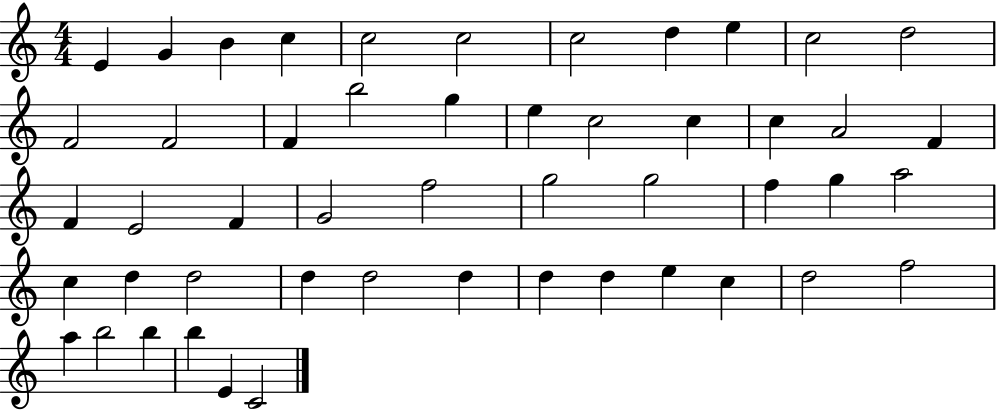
E4/q G4/q B4/q C5/q C5/h C5/h C5/h D5/q E5/q C5/h D5/h F4/h F4/h F4/q B5/h G5/q E5/q C5/h C5/q C5/q A4/h F4/q F4/q E4/h F4/q G4/h F5/h G5/h G5/h F5/q G5/q A5/h C5/q D5/q D5/h D5/q D5/h D5/q D5/q D5/q E5/q C5/q D5/h F5/h A5/q B5/h B5/q B5/q E4/q C4/h